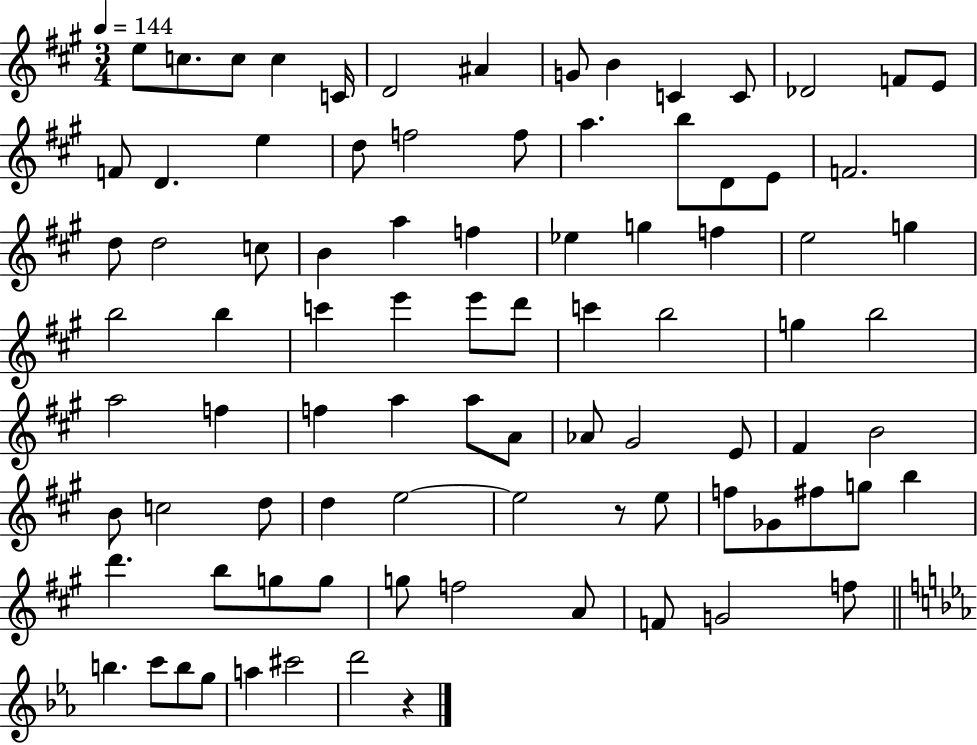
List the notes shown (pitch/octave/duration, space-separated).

E5/e C5/e. C5/e C5/q C4/s D4/h A#4/q G4/e B4/q C4/q C4/e Db4/h F4/e E4/e F4/e D4/q. E5/q D5/e F5/h F5/e A5/q. B5/e D4/e E4/e F4/h. D5/e D5/h C5/e B4/q A5/q F5/q Eb5/q G5/q F5/q E5/h G5/q B5/h B5/q C6/q E6/q E6/e D6/e C6/q B5/h G5/q B5/h A5/h F5/q F5/q A5/q A5/e A4/e Ab4/e G#4/h E4/e F#4/q B4/h B4/e C5/h D5/e D5/q E5/h E5/h R/e E5/e F5/e Gb4/e F#5/e G5/e B5/q D6/q. B5/e G5/e G5/e G5/e F5/h A4/e F4/e G4/h F5/e B5/q. C6/e B5/e G5/e A5/q C#6/h D6/h R/q